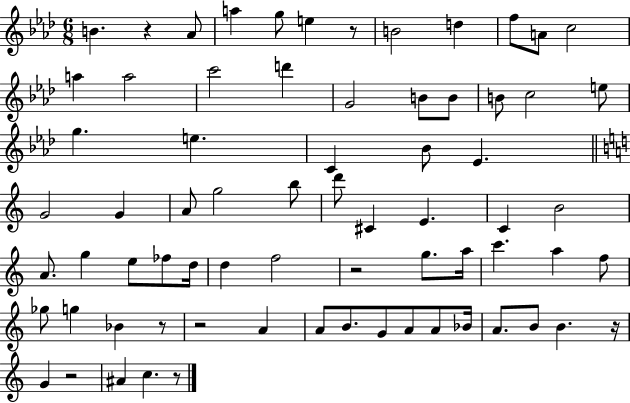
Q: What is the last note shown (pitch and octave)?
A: C5